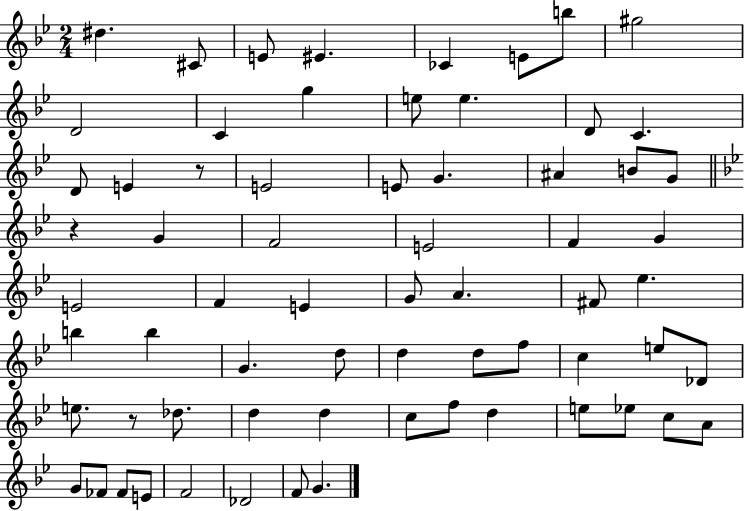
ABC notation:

X:1
T:
M:2/4
L:1/8
K:Bb
^d3 ^C | =E ^E3 | _C2 =E =b | ^g4 |
D4 | C2 g2 | =e =e3 | D C3 |
D =E2 z | =E4 | =E G3 | ^A2 =B G ||
K:Bb
z2 G2 | F4 | =E4 | F2 G2 |
=E4 | F2 =E2 | G A3 | ^F e3 |
=b2 =b2 | G3 d | d2 d f | c2 =e _D |
=e3/2 z _d3/2 | d2 d2 | c f d2 | =e _e c A |
G _F _F =E | F4 | _D4 | F G3 |]